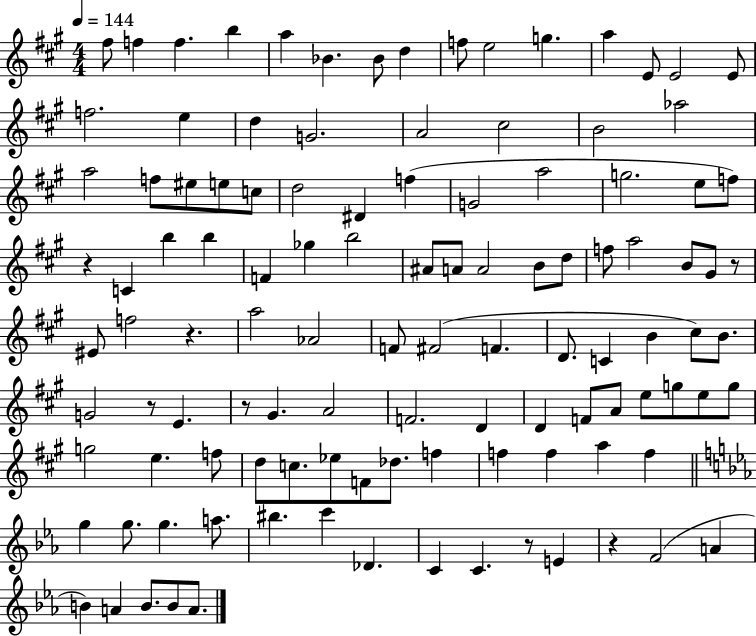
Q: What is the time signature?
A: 4/4